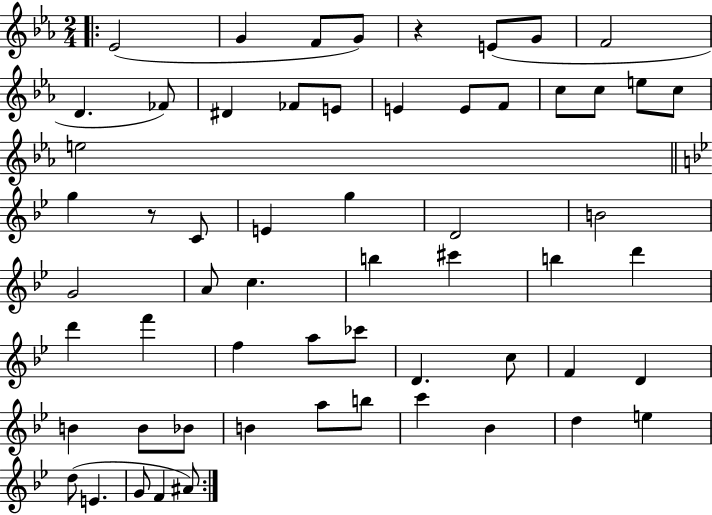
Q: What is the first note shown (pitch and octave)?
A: Eb4